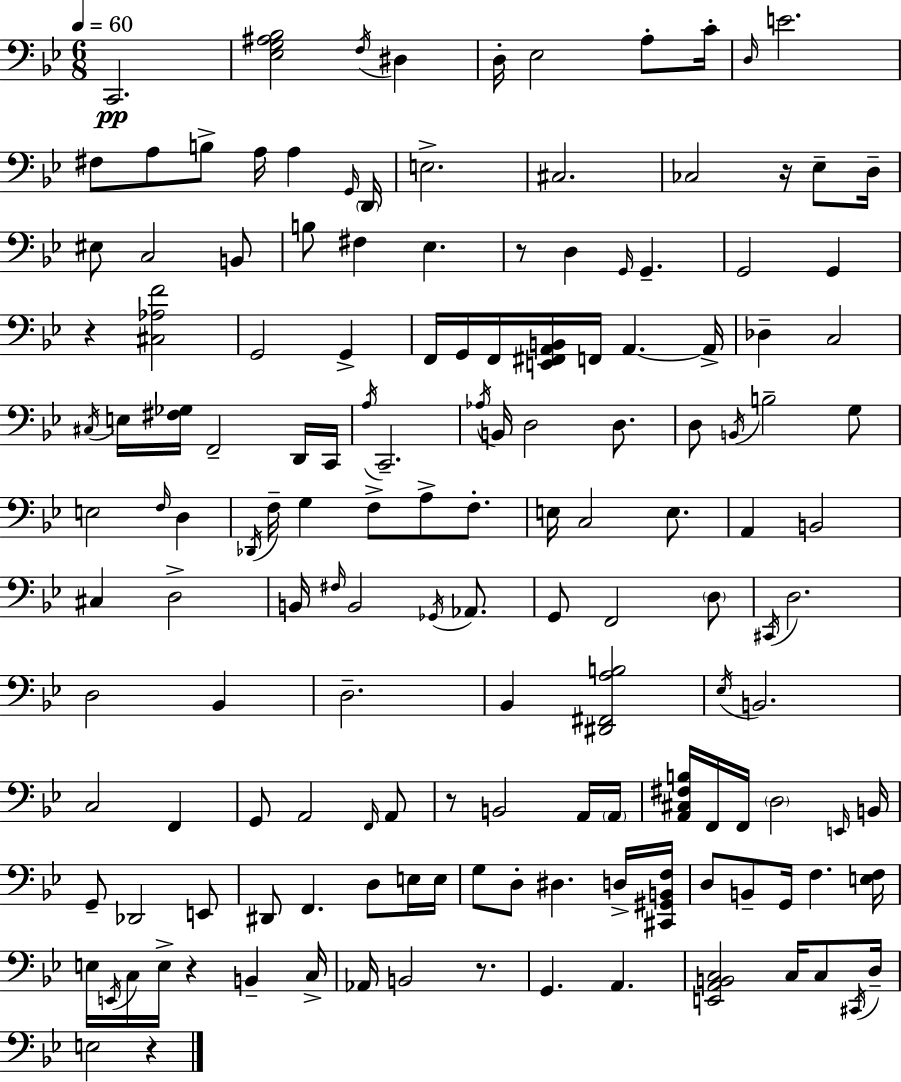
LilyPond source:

{
  \clef bass
  \numericTimeSignature
  \time 6/8
  \key bes \major
  \tempo 4 = 60
  c,2.\pp | <ees g ais bes>2 \acciaccatura { f16 } dis4 | d16-. ees2 a8-. c'16-. | \grace { d16 } e'2. | \break fis8 a8 b8-> a16 a4 \grace { g,16 } \parenthesize d,16 | e2.-> | cis2. | ces2 r16 ees8-- d16-- | \break eis8 c2 b,8 | b8 fis4 ees4. | r8 d4 \grace { g,16 } g,4.-- | g,2 g,4 | \break r4 <cis aes f'>2 | g,2 g,4-> | f,16 g,16 f,16 <e, fis, a, b,>16 f,16 a,4.~ a,16-> | des4-- c2 | \break \acciaccatura { cis16 } e16 <fis ges>16 f,2-- d,16 c,16 | \acciaccatura { a16 } c,2.-- | \acciaccatura { aes16 } b,16 d2 d8. | d8 \acciaccatura { b,16 } b2-- g8 | \break e2 \grace { f16 } d4 | \acciaccatura { des,16 } f16-- g4 f8-> a8-> f8.-. | e16 c2 e8. | a,4 b,2 | \break cis4 d2-> | b,16 \grace { fis16 } b,2 \acciaccatura { ges,16 } aes,8. | g,8 f,2 \parenthesize d8 | \acciaccatura { cis,16 } d2. | \break d2 bes,4 | d2.-- | bes,4 <dis, fis, a b>2 | \acciaccatura { ees16 } b,2. | \break c2 f,4 | g,8 a,2 \grace { f,16 } a,8 | r8 b,2 a,16 \parenthesize a,16 | <a, cis fis b>16 f,16 f,16 \parenthesize d2 \grace { e,16 } b,16 | \break g,8-- des,2 e,8 | dis,8 f,4. d8 e16 e16 | g8 d8-. dis4. d16-> <cis, gis, b, f>16 | d8 b,8-- g,16 f4. <e f>16 | \break e16 \acciaccatura { e,16 } c16 e16-> r4 b,4-- c16-> | aes,16 b,2 r8. | g,4. a,4. | <e, a, b, c>2 c16 c8 \acciaccatura { cis,16 } d16-- | \break e2 r4 | \bar "|."
}